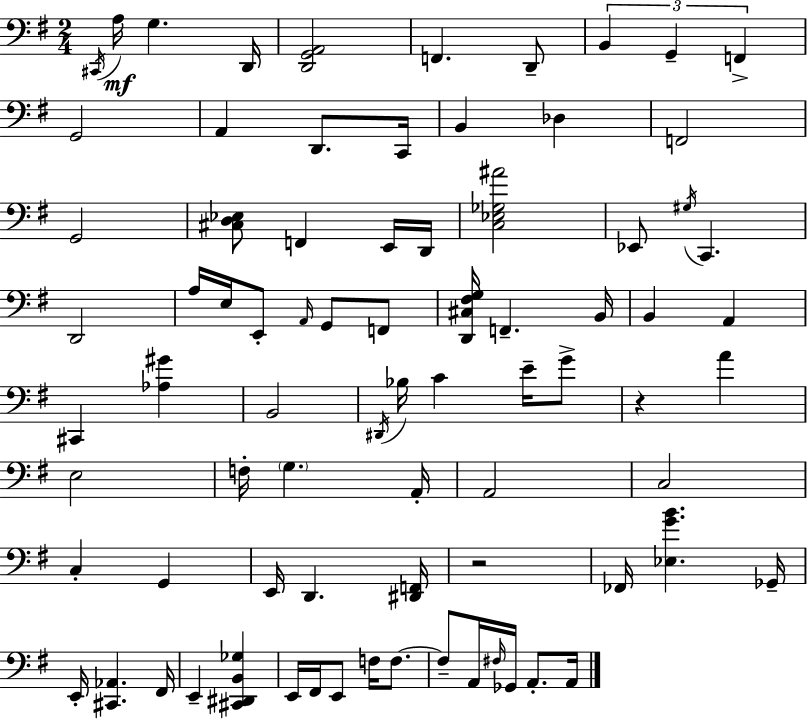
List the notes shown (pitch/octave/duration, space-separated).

{C#2/s} A3/s G3/q. D2/s [D2,G2,A2]/h F2/q. D2/e 3(B2/q G2/q F2/q) G2/h A2/q D2/e. C2/s B2/q Db3/q F2/h G2/h [C#3,D3,Eb3]/e F2/q E2/s D2/s [C3,Eb3,Gb3,A#4]/h Eb2/e {G#3/s} C2/q. D2/h A3/s E3/s E2/e {A2/s} G2/e F2/e [D2,C#3,F#3,G3]/s F2/q. B2/s B2/q A2/q C#2/q [Ab3,G#4]/q B2/h {D#2/s} Bb3/s C4/q E4/s G4/e R/q A4/q E3/h F3/s G3/q. A2/s A2/h C3/h C3/q G2/q E2/s D2/q. [D#2,F2]/s R/h Fb2/s [Eb3,G4,B4]/q. Gb2/s E2/s [C#2,Ab2]/q. F#2/s E2/q [C#2,D#2,B2,Gb3]/q E2/s F#2/s E2/e F3/s F3/e. F3/e A2/s {F#3/s} Gb2/s A2/e. A2/s